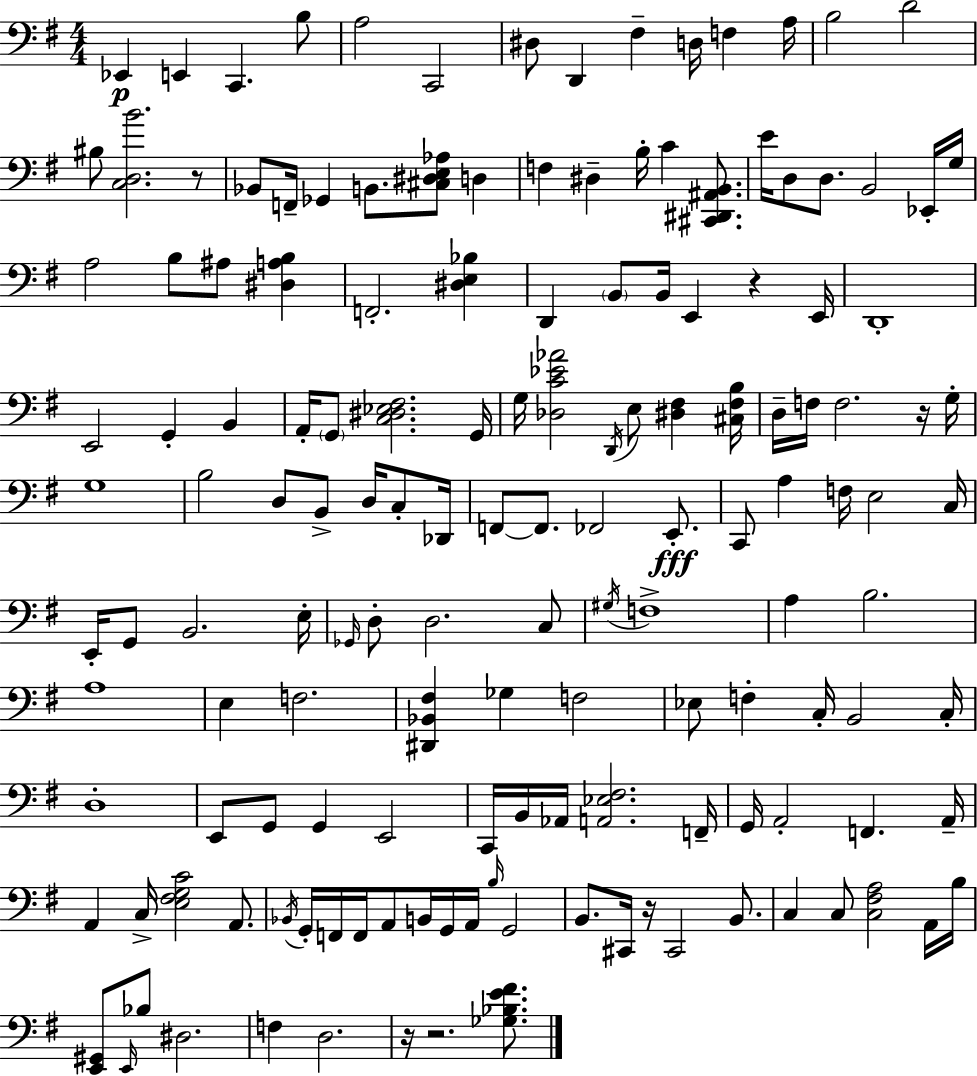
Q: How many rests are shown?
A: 6